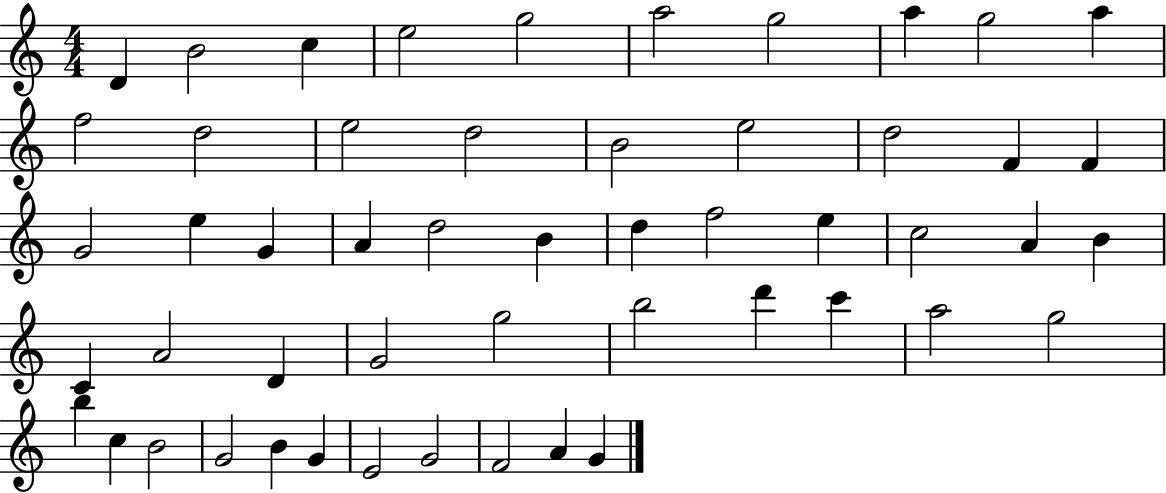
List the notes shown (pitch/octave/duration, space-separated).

D4/q B4/h C5/q E5/h G5/h A5/h G5/h A5/q G5/h A5/q F5/h D5/h E5/h D5/h B4/h E5/h D5/h F4/q F4/q G4/h E5/q G4/q A4/q D5/h B4/q D5/q F5/h E5/q C5/h A4/q B4/q C4/q A4/h D4/q G4/h G5/h B5/h D6/q C6/q A5/h G5/h B5/q C5/q B4/h G4/h B4/q G4/q E4/h G4/h F4/h A4/q G4/q